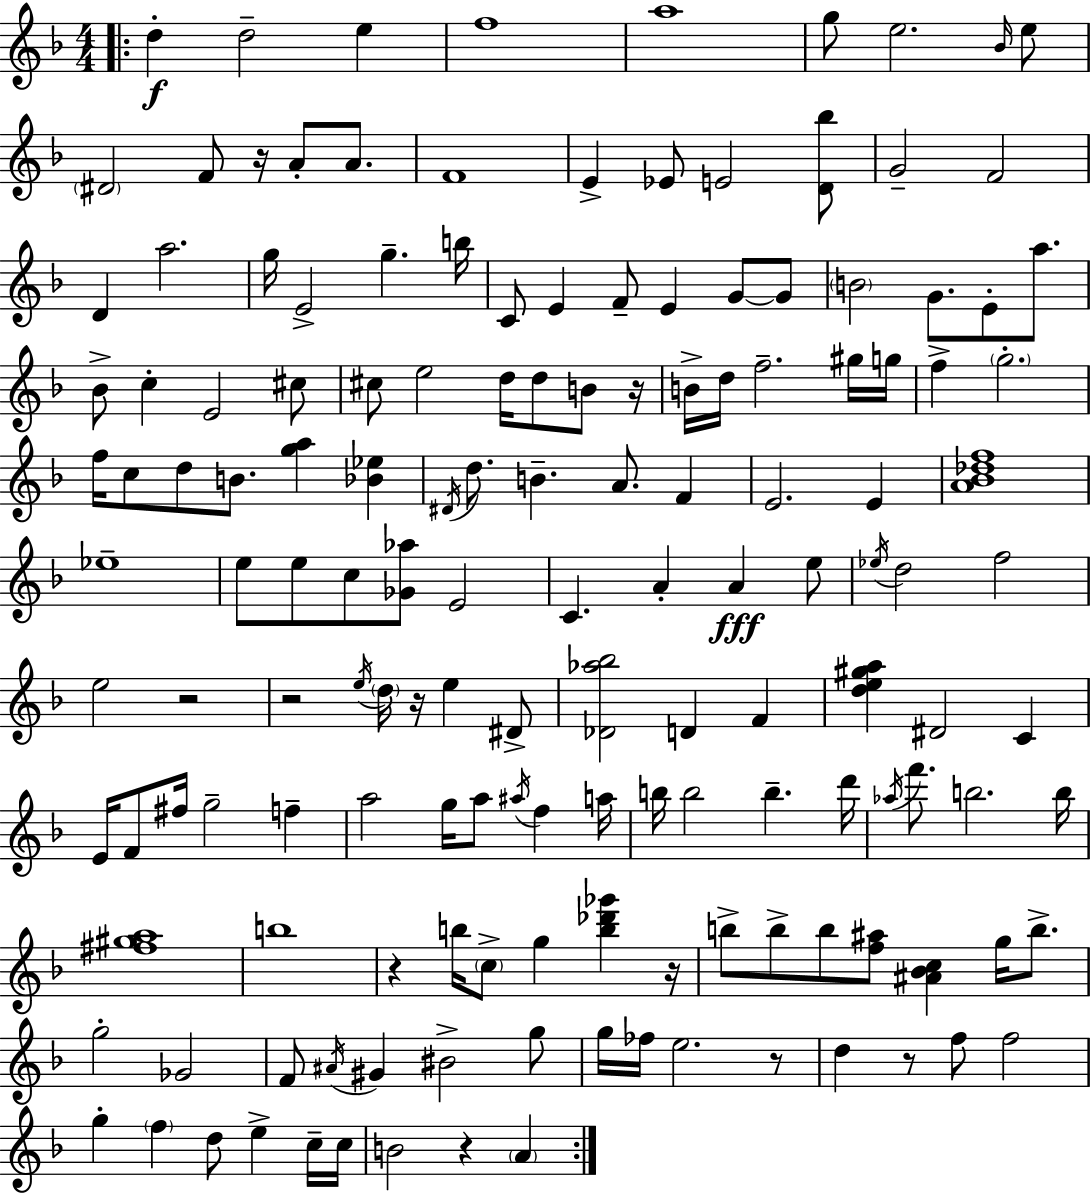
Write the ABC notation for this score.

X:1
T:
M:4/4
L:1/8
K:F
|: !f!.d2 !tenuto!d4 e2 | f8 | a8 | g e6 {B/2} e |
^D4 F z/2 .A A3/2 | F8 | !accent!E2 _E =E4 [Db] | !tenuto!G4 F4 |
D2 a6 | g/2 !accent!E4 !tenuto!g3 =b/2 | C E2 !tenuto!F E2 G- G | =B4 G3/2 .E a3/2 |
!accent!B .c2 E4 ^c | ^c e4 d/2 d =B z/2 | !accent!=B/2 d/2 !tenuto!f6 ^g/2 =g/2 | !accent!f2 .g6 |
f/2 c d =B3/2 [ga]2 [_B_e]2 | {/^D/2} =d3/2 !tenuto!=B3 A3/2 F2 | E6 E2 | [AB_df]8 |
!tenuto!_e8 | e e c [_G_a] E4 | C3 .A2 !fff!A2 e | {/_e/2} d4 f4 |
e4 z4 | z4 {/e/2} d/2 z/2 e2 !accent!^D | [_D_ab]4 =D2 F2 | [de^ga]2 ^D4 C2 |
E/2 F ^f/2 !tenuto!g4 !tenuto!=f2 | a4 g/2 a {/^a/2} f2 =a/2 | =b/2 =b4 !tenuto!=b3 d'/2 | {/_a/2} f'3/2 =b6 =b/2 |
[^f^ga]8 | =b8 | z2 =b/2 !accent!c g2 [=b_d'_g']2 z/2 | !accent!=b !accent!=b =b [f^a] [^A_Bc]2 g/2 !accent!=b3/2 |
.g4 _G4 | F {/^A/2} ^G2 !accent!^B4 =g | g/2 _f/2 e6 z | d2 z f f4 |
.g2 f2 d !accent!e2 !tenuto!c/2 c/2 | =B4 z2 A2 :|